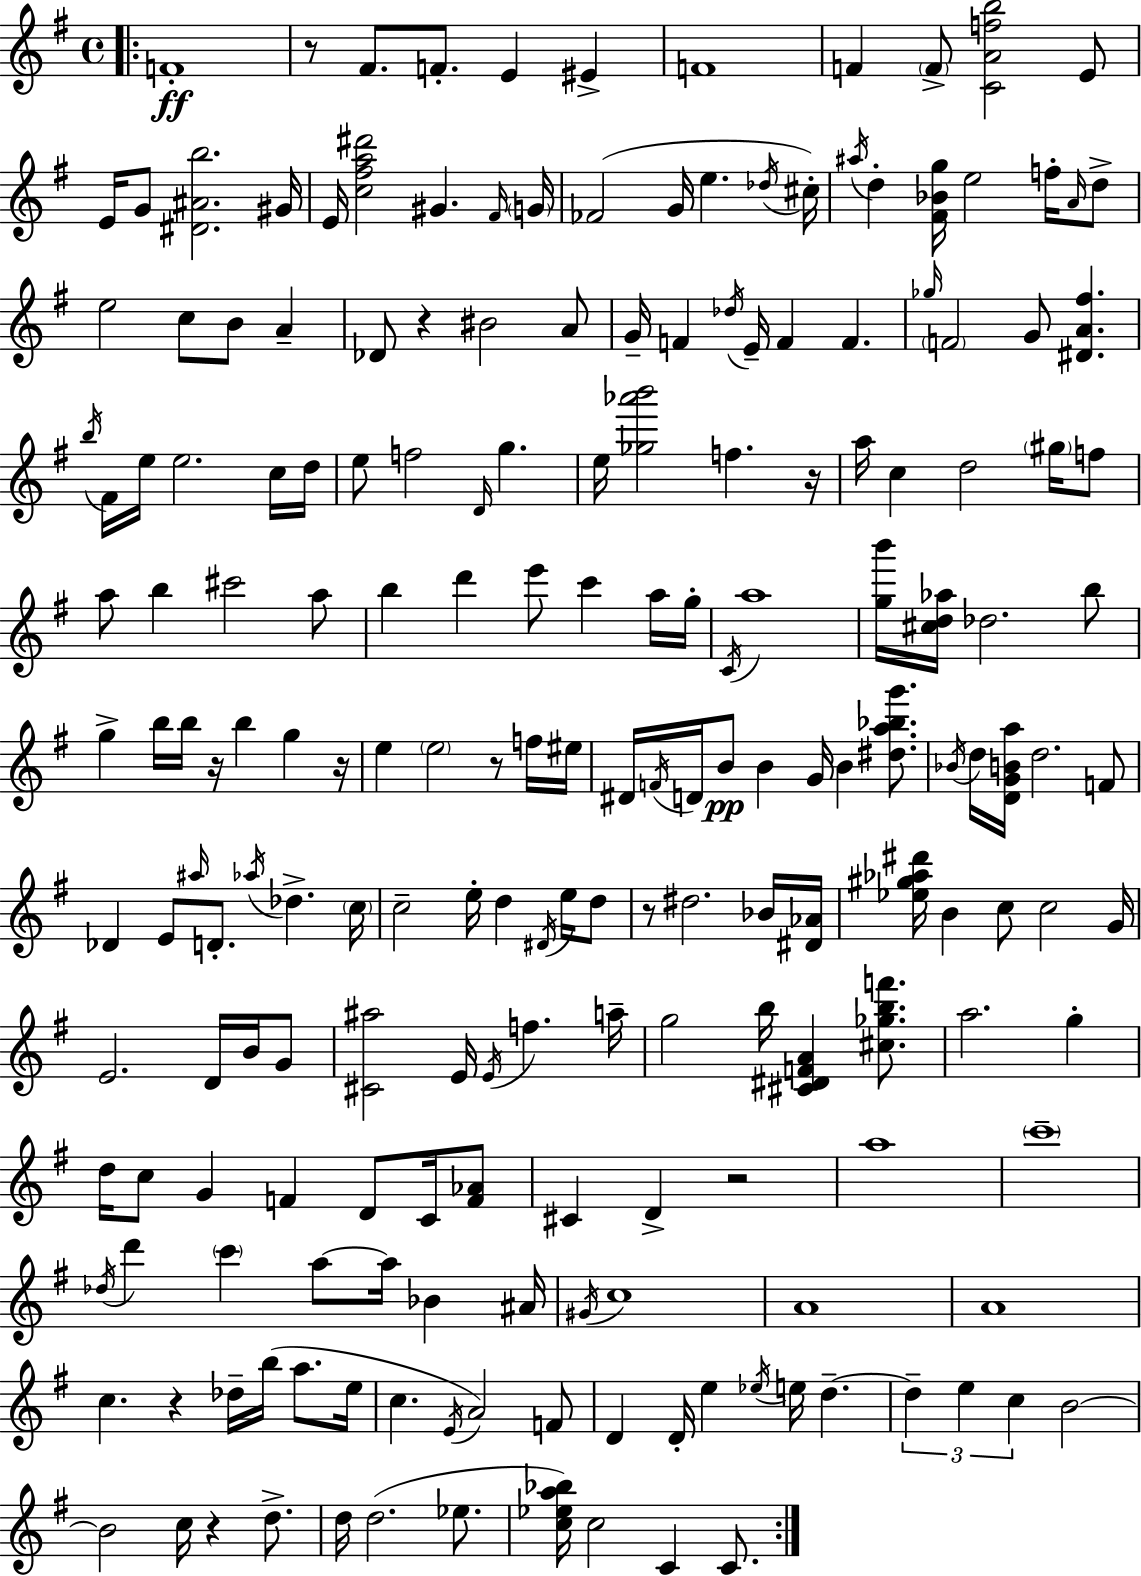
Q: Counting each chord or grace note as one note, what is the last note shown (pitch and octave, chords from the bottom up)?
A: C4